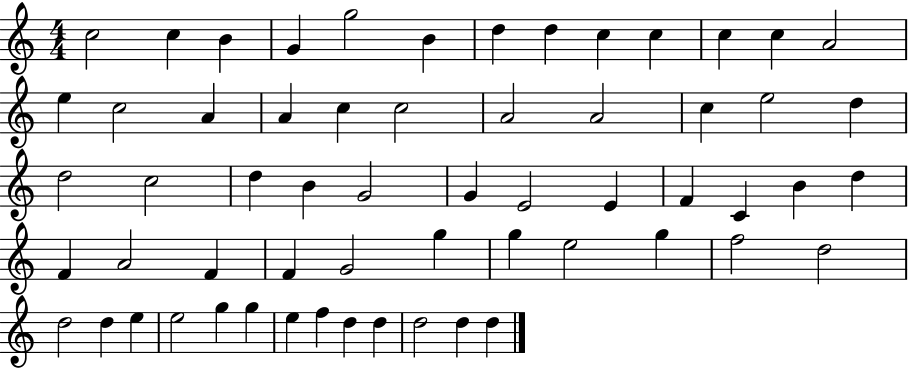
{
  \clef treble
  \numericTimeSignature
  \time 4/4
  \key c \major
  c''2 c''4 b'4 | g'4 g''2 b'4 | d''4 d''4 c''4 c''4 | c''4 c''4 a'2 | \break e''4 c''2 a'4 | a'4 c''4 c''2 | a'2 a'2 | c''4 e''2 d''4 | \break d''2 c''2 | d''4 b'4 g'2 | g'4 e'2 e'4 | f'4 c'4 b'4 d''4 | \break f'4 a'2 f'4 | f'4 g'2 g''4 | g''4 e''2 g''4 | f''2 d''2 | \break d''2 d''4 e''4 | e''2 g''4 g''4 | e''4 f''4 d''4 d''4 | d''2 d''4 d''4 | \break \bar "|."
}